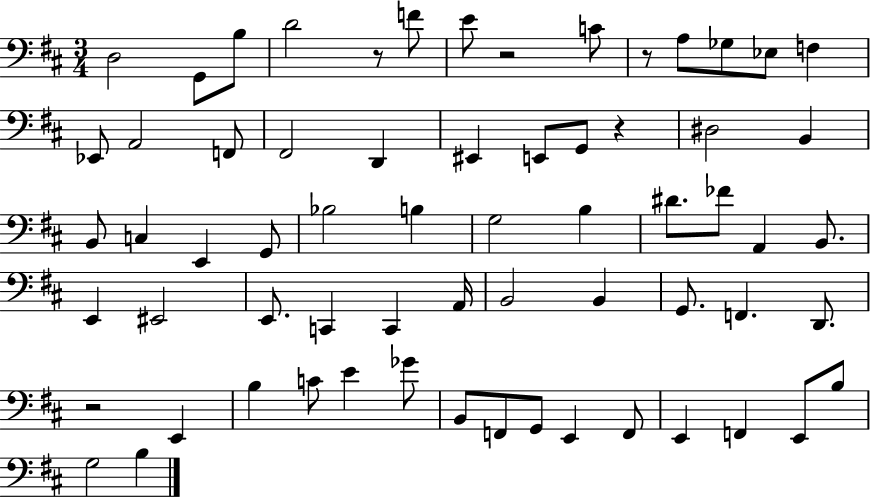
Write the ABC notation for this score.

X:1
T:
M:3/4
L:1/8
K:D clef=bass
D,4 G,, B, | D4 z =F | E z4 =C | z A, _G, _E, =F,2 |
_E,, A,,4 =F,, | F,,4 D,,2 | ^E,,2 =E,, G,, z2 | ^D,4 B,,2 |
B,, =C,2 E,,2 G,, | _B,4 =B,2 | G,4 B,2 | ^D3/2 _F A,,2 B,,3/2 |
E,,2 ^E,,4 | E,,3/2 =C,,2 =C,,2 A,,/2 | B,,4 B,,2 | G,,3/2 =F,,3 D,,3/2 |
z4 E,,2 | B,2 =C E2 _G | B,, =F,, G,, E,,2 =F,, | E,,2 =F,,2 E,, B, |
G,4 B,2 |]